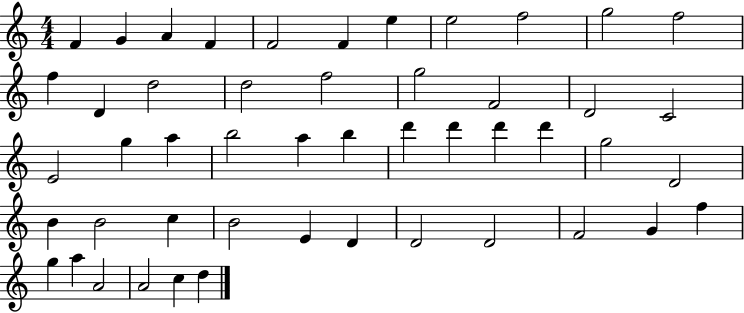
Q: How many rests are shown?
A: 0